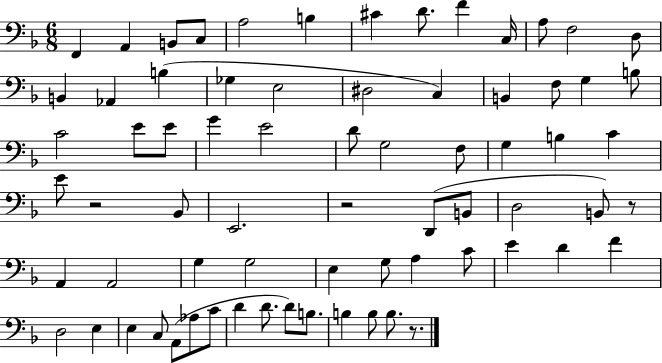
{
  \clef bass
  \numericTimeSignature
  \time 6/8
  \key f \major
  f,4 a,4 b,8 c8 | a2 b4 | cis'4 d'8. f'4 c16 | a8 f2 d8 | \break b,4 aes,4 b4( | ges4 e2 | dis2 c4) | b,4 f8 g4 b8 | \break c'2 e'8 e'8 | g'4 e'2 | d'8 g2 f8 | g4 b4 c'4 | \break e'8 r2 bes,8 | e,2. | r2 d,8( b,8 | d2 b,8) r8 | \break a,4 a,2 | g4 g2 | e4 g8 a4 c'8 | e'4 d'4 f'4 | \break d2 e4 | e4 c8 a,8( aes8 c'8 | d'4 d'8. d'8) b8. | b4 b8 b8. r8. | \break \bar "|."
}